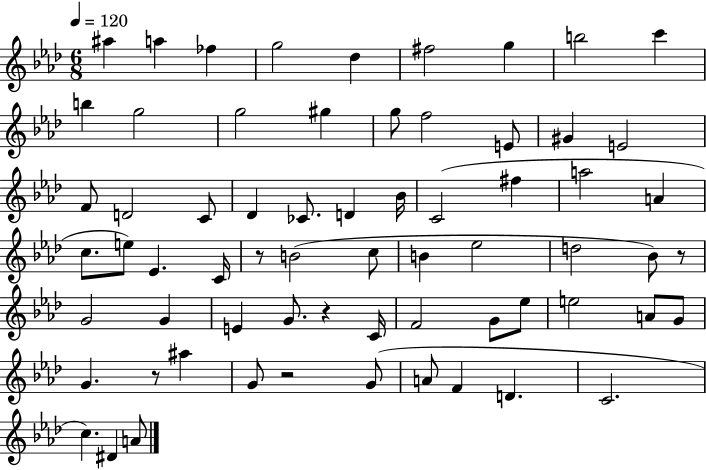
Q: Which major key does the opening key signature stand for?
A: Ab major